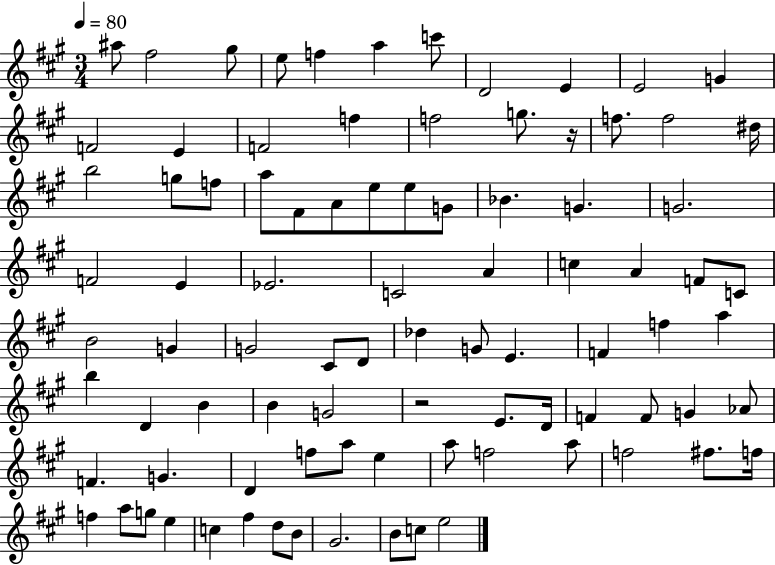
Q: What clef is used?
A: treble